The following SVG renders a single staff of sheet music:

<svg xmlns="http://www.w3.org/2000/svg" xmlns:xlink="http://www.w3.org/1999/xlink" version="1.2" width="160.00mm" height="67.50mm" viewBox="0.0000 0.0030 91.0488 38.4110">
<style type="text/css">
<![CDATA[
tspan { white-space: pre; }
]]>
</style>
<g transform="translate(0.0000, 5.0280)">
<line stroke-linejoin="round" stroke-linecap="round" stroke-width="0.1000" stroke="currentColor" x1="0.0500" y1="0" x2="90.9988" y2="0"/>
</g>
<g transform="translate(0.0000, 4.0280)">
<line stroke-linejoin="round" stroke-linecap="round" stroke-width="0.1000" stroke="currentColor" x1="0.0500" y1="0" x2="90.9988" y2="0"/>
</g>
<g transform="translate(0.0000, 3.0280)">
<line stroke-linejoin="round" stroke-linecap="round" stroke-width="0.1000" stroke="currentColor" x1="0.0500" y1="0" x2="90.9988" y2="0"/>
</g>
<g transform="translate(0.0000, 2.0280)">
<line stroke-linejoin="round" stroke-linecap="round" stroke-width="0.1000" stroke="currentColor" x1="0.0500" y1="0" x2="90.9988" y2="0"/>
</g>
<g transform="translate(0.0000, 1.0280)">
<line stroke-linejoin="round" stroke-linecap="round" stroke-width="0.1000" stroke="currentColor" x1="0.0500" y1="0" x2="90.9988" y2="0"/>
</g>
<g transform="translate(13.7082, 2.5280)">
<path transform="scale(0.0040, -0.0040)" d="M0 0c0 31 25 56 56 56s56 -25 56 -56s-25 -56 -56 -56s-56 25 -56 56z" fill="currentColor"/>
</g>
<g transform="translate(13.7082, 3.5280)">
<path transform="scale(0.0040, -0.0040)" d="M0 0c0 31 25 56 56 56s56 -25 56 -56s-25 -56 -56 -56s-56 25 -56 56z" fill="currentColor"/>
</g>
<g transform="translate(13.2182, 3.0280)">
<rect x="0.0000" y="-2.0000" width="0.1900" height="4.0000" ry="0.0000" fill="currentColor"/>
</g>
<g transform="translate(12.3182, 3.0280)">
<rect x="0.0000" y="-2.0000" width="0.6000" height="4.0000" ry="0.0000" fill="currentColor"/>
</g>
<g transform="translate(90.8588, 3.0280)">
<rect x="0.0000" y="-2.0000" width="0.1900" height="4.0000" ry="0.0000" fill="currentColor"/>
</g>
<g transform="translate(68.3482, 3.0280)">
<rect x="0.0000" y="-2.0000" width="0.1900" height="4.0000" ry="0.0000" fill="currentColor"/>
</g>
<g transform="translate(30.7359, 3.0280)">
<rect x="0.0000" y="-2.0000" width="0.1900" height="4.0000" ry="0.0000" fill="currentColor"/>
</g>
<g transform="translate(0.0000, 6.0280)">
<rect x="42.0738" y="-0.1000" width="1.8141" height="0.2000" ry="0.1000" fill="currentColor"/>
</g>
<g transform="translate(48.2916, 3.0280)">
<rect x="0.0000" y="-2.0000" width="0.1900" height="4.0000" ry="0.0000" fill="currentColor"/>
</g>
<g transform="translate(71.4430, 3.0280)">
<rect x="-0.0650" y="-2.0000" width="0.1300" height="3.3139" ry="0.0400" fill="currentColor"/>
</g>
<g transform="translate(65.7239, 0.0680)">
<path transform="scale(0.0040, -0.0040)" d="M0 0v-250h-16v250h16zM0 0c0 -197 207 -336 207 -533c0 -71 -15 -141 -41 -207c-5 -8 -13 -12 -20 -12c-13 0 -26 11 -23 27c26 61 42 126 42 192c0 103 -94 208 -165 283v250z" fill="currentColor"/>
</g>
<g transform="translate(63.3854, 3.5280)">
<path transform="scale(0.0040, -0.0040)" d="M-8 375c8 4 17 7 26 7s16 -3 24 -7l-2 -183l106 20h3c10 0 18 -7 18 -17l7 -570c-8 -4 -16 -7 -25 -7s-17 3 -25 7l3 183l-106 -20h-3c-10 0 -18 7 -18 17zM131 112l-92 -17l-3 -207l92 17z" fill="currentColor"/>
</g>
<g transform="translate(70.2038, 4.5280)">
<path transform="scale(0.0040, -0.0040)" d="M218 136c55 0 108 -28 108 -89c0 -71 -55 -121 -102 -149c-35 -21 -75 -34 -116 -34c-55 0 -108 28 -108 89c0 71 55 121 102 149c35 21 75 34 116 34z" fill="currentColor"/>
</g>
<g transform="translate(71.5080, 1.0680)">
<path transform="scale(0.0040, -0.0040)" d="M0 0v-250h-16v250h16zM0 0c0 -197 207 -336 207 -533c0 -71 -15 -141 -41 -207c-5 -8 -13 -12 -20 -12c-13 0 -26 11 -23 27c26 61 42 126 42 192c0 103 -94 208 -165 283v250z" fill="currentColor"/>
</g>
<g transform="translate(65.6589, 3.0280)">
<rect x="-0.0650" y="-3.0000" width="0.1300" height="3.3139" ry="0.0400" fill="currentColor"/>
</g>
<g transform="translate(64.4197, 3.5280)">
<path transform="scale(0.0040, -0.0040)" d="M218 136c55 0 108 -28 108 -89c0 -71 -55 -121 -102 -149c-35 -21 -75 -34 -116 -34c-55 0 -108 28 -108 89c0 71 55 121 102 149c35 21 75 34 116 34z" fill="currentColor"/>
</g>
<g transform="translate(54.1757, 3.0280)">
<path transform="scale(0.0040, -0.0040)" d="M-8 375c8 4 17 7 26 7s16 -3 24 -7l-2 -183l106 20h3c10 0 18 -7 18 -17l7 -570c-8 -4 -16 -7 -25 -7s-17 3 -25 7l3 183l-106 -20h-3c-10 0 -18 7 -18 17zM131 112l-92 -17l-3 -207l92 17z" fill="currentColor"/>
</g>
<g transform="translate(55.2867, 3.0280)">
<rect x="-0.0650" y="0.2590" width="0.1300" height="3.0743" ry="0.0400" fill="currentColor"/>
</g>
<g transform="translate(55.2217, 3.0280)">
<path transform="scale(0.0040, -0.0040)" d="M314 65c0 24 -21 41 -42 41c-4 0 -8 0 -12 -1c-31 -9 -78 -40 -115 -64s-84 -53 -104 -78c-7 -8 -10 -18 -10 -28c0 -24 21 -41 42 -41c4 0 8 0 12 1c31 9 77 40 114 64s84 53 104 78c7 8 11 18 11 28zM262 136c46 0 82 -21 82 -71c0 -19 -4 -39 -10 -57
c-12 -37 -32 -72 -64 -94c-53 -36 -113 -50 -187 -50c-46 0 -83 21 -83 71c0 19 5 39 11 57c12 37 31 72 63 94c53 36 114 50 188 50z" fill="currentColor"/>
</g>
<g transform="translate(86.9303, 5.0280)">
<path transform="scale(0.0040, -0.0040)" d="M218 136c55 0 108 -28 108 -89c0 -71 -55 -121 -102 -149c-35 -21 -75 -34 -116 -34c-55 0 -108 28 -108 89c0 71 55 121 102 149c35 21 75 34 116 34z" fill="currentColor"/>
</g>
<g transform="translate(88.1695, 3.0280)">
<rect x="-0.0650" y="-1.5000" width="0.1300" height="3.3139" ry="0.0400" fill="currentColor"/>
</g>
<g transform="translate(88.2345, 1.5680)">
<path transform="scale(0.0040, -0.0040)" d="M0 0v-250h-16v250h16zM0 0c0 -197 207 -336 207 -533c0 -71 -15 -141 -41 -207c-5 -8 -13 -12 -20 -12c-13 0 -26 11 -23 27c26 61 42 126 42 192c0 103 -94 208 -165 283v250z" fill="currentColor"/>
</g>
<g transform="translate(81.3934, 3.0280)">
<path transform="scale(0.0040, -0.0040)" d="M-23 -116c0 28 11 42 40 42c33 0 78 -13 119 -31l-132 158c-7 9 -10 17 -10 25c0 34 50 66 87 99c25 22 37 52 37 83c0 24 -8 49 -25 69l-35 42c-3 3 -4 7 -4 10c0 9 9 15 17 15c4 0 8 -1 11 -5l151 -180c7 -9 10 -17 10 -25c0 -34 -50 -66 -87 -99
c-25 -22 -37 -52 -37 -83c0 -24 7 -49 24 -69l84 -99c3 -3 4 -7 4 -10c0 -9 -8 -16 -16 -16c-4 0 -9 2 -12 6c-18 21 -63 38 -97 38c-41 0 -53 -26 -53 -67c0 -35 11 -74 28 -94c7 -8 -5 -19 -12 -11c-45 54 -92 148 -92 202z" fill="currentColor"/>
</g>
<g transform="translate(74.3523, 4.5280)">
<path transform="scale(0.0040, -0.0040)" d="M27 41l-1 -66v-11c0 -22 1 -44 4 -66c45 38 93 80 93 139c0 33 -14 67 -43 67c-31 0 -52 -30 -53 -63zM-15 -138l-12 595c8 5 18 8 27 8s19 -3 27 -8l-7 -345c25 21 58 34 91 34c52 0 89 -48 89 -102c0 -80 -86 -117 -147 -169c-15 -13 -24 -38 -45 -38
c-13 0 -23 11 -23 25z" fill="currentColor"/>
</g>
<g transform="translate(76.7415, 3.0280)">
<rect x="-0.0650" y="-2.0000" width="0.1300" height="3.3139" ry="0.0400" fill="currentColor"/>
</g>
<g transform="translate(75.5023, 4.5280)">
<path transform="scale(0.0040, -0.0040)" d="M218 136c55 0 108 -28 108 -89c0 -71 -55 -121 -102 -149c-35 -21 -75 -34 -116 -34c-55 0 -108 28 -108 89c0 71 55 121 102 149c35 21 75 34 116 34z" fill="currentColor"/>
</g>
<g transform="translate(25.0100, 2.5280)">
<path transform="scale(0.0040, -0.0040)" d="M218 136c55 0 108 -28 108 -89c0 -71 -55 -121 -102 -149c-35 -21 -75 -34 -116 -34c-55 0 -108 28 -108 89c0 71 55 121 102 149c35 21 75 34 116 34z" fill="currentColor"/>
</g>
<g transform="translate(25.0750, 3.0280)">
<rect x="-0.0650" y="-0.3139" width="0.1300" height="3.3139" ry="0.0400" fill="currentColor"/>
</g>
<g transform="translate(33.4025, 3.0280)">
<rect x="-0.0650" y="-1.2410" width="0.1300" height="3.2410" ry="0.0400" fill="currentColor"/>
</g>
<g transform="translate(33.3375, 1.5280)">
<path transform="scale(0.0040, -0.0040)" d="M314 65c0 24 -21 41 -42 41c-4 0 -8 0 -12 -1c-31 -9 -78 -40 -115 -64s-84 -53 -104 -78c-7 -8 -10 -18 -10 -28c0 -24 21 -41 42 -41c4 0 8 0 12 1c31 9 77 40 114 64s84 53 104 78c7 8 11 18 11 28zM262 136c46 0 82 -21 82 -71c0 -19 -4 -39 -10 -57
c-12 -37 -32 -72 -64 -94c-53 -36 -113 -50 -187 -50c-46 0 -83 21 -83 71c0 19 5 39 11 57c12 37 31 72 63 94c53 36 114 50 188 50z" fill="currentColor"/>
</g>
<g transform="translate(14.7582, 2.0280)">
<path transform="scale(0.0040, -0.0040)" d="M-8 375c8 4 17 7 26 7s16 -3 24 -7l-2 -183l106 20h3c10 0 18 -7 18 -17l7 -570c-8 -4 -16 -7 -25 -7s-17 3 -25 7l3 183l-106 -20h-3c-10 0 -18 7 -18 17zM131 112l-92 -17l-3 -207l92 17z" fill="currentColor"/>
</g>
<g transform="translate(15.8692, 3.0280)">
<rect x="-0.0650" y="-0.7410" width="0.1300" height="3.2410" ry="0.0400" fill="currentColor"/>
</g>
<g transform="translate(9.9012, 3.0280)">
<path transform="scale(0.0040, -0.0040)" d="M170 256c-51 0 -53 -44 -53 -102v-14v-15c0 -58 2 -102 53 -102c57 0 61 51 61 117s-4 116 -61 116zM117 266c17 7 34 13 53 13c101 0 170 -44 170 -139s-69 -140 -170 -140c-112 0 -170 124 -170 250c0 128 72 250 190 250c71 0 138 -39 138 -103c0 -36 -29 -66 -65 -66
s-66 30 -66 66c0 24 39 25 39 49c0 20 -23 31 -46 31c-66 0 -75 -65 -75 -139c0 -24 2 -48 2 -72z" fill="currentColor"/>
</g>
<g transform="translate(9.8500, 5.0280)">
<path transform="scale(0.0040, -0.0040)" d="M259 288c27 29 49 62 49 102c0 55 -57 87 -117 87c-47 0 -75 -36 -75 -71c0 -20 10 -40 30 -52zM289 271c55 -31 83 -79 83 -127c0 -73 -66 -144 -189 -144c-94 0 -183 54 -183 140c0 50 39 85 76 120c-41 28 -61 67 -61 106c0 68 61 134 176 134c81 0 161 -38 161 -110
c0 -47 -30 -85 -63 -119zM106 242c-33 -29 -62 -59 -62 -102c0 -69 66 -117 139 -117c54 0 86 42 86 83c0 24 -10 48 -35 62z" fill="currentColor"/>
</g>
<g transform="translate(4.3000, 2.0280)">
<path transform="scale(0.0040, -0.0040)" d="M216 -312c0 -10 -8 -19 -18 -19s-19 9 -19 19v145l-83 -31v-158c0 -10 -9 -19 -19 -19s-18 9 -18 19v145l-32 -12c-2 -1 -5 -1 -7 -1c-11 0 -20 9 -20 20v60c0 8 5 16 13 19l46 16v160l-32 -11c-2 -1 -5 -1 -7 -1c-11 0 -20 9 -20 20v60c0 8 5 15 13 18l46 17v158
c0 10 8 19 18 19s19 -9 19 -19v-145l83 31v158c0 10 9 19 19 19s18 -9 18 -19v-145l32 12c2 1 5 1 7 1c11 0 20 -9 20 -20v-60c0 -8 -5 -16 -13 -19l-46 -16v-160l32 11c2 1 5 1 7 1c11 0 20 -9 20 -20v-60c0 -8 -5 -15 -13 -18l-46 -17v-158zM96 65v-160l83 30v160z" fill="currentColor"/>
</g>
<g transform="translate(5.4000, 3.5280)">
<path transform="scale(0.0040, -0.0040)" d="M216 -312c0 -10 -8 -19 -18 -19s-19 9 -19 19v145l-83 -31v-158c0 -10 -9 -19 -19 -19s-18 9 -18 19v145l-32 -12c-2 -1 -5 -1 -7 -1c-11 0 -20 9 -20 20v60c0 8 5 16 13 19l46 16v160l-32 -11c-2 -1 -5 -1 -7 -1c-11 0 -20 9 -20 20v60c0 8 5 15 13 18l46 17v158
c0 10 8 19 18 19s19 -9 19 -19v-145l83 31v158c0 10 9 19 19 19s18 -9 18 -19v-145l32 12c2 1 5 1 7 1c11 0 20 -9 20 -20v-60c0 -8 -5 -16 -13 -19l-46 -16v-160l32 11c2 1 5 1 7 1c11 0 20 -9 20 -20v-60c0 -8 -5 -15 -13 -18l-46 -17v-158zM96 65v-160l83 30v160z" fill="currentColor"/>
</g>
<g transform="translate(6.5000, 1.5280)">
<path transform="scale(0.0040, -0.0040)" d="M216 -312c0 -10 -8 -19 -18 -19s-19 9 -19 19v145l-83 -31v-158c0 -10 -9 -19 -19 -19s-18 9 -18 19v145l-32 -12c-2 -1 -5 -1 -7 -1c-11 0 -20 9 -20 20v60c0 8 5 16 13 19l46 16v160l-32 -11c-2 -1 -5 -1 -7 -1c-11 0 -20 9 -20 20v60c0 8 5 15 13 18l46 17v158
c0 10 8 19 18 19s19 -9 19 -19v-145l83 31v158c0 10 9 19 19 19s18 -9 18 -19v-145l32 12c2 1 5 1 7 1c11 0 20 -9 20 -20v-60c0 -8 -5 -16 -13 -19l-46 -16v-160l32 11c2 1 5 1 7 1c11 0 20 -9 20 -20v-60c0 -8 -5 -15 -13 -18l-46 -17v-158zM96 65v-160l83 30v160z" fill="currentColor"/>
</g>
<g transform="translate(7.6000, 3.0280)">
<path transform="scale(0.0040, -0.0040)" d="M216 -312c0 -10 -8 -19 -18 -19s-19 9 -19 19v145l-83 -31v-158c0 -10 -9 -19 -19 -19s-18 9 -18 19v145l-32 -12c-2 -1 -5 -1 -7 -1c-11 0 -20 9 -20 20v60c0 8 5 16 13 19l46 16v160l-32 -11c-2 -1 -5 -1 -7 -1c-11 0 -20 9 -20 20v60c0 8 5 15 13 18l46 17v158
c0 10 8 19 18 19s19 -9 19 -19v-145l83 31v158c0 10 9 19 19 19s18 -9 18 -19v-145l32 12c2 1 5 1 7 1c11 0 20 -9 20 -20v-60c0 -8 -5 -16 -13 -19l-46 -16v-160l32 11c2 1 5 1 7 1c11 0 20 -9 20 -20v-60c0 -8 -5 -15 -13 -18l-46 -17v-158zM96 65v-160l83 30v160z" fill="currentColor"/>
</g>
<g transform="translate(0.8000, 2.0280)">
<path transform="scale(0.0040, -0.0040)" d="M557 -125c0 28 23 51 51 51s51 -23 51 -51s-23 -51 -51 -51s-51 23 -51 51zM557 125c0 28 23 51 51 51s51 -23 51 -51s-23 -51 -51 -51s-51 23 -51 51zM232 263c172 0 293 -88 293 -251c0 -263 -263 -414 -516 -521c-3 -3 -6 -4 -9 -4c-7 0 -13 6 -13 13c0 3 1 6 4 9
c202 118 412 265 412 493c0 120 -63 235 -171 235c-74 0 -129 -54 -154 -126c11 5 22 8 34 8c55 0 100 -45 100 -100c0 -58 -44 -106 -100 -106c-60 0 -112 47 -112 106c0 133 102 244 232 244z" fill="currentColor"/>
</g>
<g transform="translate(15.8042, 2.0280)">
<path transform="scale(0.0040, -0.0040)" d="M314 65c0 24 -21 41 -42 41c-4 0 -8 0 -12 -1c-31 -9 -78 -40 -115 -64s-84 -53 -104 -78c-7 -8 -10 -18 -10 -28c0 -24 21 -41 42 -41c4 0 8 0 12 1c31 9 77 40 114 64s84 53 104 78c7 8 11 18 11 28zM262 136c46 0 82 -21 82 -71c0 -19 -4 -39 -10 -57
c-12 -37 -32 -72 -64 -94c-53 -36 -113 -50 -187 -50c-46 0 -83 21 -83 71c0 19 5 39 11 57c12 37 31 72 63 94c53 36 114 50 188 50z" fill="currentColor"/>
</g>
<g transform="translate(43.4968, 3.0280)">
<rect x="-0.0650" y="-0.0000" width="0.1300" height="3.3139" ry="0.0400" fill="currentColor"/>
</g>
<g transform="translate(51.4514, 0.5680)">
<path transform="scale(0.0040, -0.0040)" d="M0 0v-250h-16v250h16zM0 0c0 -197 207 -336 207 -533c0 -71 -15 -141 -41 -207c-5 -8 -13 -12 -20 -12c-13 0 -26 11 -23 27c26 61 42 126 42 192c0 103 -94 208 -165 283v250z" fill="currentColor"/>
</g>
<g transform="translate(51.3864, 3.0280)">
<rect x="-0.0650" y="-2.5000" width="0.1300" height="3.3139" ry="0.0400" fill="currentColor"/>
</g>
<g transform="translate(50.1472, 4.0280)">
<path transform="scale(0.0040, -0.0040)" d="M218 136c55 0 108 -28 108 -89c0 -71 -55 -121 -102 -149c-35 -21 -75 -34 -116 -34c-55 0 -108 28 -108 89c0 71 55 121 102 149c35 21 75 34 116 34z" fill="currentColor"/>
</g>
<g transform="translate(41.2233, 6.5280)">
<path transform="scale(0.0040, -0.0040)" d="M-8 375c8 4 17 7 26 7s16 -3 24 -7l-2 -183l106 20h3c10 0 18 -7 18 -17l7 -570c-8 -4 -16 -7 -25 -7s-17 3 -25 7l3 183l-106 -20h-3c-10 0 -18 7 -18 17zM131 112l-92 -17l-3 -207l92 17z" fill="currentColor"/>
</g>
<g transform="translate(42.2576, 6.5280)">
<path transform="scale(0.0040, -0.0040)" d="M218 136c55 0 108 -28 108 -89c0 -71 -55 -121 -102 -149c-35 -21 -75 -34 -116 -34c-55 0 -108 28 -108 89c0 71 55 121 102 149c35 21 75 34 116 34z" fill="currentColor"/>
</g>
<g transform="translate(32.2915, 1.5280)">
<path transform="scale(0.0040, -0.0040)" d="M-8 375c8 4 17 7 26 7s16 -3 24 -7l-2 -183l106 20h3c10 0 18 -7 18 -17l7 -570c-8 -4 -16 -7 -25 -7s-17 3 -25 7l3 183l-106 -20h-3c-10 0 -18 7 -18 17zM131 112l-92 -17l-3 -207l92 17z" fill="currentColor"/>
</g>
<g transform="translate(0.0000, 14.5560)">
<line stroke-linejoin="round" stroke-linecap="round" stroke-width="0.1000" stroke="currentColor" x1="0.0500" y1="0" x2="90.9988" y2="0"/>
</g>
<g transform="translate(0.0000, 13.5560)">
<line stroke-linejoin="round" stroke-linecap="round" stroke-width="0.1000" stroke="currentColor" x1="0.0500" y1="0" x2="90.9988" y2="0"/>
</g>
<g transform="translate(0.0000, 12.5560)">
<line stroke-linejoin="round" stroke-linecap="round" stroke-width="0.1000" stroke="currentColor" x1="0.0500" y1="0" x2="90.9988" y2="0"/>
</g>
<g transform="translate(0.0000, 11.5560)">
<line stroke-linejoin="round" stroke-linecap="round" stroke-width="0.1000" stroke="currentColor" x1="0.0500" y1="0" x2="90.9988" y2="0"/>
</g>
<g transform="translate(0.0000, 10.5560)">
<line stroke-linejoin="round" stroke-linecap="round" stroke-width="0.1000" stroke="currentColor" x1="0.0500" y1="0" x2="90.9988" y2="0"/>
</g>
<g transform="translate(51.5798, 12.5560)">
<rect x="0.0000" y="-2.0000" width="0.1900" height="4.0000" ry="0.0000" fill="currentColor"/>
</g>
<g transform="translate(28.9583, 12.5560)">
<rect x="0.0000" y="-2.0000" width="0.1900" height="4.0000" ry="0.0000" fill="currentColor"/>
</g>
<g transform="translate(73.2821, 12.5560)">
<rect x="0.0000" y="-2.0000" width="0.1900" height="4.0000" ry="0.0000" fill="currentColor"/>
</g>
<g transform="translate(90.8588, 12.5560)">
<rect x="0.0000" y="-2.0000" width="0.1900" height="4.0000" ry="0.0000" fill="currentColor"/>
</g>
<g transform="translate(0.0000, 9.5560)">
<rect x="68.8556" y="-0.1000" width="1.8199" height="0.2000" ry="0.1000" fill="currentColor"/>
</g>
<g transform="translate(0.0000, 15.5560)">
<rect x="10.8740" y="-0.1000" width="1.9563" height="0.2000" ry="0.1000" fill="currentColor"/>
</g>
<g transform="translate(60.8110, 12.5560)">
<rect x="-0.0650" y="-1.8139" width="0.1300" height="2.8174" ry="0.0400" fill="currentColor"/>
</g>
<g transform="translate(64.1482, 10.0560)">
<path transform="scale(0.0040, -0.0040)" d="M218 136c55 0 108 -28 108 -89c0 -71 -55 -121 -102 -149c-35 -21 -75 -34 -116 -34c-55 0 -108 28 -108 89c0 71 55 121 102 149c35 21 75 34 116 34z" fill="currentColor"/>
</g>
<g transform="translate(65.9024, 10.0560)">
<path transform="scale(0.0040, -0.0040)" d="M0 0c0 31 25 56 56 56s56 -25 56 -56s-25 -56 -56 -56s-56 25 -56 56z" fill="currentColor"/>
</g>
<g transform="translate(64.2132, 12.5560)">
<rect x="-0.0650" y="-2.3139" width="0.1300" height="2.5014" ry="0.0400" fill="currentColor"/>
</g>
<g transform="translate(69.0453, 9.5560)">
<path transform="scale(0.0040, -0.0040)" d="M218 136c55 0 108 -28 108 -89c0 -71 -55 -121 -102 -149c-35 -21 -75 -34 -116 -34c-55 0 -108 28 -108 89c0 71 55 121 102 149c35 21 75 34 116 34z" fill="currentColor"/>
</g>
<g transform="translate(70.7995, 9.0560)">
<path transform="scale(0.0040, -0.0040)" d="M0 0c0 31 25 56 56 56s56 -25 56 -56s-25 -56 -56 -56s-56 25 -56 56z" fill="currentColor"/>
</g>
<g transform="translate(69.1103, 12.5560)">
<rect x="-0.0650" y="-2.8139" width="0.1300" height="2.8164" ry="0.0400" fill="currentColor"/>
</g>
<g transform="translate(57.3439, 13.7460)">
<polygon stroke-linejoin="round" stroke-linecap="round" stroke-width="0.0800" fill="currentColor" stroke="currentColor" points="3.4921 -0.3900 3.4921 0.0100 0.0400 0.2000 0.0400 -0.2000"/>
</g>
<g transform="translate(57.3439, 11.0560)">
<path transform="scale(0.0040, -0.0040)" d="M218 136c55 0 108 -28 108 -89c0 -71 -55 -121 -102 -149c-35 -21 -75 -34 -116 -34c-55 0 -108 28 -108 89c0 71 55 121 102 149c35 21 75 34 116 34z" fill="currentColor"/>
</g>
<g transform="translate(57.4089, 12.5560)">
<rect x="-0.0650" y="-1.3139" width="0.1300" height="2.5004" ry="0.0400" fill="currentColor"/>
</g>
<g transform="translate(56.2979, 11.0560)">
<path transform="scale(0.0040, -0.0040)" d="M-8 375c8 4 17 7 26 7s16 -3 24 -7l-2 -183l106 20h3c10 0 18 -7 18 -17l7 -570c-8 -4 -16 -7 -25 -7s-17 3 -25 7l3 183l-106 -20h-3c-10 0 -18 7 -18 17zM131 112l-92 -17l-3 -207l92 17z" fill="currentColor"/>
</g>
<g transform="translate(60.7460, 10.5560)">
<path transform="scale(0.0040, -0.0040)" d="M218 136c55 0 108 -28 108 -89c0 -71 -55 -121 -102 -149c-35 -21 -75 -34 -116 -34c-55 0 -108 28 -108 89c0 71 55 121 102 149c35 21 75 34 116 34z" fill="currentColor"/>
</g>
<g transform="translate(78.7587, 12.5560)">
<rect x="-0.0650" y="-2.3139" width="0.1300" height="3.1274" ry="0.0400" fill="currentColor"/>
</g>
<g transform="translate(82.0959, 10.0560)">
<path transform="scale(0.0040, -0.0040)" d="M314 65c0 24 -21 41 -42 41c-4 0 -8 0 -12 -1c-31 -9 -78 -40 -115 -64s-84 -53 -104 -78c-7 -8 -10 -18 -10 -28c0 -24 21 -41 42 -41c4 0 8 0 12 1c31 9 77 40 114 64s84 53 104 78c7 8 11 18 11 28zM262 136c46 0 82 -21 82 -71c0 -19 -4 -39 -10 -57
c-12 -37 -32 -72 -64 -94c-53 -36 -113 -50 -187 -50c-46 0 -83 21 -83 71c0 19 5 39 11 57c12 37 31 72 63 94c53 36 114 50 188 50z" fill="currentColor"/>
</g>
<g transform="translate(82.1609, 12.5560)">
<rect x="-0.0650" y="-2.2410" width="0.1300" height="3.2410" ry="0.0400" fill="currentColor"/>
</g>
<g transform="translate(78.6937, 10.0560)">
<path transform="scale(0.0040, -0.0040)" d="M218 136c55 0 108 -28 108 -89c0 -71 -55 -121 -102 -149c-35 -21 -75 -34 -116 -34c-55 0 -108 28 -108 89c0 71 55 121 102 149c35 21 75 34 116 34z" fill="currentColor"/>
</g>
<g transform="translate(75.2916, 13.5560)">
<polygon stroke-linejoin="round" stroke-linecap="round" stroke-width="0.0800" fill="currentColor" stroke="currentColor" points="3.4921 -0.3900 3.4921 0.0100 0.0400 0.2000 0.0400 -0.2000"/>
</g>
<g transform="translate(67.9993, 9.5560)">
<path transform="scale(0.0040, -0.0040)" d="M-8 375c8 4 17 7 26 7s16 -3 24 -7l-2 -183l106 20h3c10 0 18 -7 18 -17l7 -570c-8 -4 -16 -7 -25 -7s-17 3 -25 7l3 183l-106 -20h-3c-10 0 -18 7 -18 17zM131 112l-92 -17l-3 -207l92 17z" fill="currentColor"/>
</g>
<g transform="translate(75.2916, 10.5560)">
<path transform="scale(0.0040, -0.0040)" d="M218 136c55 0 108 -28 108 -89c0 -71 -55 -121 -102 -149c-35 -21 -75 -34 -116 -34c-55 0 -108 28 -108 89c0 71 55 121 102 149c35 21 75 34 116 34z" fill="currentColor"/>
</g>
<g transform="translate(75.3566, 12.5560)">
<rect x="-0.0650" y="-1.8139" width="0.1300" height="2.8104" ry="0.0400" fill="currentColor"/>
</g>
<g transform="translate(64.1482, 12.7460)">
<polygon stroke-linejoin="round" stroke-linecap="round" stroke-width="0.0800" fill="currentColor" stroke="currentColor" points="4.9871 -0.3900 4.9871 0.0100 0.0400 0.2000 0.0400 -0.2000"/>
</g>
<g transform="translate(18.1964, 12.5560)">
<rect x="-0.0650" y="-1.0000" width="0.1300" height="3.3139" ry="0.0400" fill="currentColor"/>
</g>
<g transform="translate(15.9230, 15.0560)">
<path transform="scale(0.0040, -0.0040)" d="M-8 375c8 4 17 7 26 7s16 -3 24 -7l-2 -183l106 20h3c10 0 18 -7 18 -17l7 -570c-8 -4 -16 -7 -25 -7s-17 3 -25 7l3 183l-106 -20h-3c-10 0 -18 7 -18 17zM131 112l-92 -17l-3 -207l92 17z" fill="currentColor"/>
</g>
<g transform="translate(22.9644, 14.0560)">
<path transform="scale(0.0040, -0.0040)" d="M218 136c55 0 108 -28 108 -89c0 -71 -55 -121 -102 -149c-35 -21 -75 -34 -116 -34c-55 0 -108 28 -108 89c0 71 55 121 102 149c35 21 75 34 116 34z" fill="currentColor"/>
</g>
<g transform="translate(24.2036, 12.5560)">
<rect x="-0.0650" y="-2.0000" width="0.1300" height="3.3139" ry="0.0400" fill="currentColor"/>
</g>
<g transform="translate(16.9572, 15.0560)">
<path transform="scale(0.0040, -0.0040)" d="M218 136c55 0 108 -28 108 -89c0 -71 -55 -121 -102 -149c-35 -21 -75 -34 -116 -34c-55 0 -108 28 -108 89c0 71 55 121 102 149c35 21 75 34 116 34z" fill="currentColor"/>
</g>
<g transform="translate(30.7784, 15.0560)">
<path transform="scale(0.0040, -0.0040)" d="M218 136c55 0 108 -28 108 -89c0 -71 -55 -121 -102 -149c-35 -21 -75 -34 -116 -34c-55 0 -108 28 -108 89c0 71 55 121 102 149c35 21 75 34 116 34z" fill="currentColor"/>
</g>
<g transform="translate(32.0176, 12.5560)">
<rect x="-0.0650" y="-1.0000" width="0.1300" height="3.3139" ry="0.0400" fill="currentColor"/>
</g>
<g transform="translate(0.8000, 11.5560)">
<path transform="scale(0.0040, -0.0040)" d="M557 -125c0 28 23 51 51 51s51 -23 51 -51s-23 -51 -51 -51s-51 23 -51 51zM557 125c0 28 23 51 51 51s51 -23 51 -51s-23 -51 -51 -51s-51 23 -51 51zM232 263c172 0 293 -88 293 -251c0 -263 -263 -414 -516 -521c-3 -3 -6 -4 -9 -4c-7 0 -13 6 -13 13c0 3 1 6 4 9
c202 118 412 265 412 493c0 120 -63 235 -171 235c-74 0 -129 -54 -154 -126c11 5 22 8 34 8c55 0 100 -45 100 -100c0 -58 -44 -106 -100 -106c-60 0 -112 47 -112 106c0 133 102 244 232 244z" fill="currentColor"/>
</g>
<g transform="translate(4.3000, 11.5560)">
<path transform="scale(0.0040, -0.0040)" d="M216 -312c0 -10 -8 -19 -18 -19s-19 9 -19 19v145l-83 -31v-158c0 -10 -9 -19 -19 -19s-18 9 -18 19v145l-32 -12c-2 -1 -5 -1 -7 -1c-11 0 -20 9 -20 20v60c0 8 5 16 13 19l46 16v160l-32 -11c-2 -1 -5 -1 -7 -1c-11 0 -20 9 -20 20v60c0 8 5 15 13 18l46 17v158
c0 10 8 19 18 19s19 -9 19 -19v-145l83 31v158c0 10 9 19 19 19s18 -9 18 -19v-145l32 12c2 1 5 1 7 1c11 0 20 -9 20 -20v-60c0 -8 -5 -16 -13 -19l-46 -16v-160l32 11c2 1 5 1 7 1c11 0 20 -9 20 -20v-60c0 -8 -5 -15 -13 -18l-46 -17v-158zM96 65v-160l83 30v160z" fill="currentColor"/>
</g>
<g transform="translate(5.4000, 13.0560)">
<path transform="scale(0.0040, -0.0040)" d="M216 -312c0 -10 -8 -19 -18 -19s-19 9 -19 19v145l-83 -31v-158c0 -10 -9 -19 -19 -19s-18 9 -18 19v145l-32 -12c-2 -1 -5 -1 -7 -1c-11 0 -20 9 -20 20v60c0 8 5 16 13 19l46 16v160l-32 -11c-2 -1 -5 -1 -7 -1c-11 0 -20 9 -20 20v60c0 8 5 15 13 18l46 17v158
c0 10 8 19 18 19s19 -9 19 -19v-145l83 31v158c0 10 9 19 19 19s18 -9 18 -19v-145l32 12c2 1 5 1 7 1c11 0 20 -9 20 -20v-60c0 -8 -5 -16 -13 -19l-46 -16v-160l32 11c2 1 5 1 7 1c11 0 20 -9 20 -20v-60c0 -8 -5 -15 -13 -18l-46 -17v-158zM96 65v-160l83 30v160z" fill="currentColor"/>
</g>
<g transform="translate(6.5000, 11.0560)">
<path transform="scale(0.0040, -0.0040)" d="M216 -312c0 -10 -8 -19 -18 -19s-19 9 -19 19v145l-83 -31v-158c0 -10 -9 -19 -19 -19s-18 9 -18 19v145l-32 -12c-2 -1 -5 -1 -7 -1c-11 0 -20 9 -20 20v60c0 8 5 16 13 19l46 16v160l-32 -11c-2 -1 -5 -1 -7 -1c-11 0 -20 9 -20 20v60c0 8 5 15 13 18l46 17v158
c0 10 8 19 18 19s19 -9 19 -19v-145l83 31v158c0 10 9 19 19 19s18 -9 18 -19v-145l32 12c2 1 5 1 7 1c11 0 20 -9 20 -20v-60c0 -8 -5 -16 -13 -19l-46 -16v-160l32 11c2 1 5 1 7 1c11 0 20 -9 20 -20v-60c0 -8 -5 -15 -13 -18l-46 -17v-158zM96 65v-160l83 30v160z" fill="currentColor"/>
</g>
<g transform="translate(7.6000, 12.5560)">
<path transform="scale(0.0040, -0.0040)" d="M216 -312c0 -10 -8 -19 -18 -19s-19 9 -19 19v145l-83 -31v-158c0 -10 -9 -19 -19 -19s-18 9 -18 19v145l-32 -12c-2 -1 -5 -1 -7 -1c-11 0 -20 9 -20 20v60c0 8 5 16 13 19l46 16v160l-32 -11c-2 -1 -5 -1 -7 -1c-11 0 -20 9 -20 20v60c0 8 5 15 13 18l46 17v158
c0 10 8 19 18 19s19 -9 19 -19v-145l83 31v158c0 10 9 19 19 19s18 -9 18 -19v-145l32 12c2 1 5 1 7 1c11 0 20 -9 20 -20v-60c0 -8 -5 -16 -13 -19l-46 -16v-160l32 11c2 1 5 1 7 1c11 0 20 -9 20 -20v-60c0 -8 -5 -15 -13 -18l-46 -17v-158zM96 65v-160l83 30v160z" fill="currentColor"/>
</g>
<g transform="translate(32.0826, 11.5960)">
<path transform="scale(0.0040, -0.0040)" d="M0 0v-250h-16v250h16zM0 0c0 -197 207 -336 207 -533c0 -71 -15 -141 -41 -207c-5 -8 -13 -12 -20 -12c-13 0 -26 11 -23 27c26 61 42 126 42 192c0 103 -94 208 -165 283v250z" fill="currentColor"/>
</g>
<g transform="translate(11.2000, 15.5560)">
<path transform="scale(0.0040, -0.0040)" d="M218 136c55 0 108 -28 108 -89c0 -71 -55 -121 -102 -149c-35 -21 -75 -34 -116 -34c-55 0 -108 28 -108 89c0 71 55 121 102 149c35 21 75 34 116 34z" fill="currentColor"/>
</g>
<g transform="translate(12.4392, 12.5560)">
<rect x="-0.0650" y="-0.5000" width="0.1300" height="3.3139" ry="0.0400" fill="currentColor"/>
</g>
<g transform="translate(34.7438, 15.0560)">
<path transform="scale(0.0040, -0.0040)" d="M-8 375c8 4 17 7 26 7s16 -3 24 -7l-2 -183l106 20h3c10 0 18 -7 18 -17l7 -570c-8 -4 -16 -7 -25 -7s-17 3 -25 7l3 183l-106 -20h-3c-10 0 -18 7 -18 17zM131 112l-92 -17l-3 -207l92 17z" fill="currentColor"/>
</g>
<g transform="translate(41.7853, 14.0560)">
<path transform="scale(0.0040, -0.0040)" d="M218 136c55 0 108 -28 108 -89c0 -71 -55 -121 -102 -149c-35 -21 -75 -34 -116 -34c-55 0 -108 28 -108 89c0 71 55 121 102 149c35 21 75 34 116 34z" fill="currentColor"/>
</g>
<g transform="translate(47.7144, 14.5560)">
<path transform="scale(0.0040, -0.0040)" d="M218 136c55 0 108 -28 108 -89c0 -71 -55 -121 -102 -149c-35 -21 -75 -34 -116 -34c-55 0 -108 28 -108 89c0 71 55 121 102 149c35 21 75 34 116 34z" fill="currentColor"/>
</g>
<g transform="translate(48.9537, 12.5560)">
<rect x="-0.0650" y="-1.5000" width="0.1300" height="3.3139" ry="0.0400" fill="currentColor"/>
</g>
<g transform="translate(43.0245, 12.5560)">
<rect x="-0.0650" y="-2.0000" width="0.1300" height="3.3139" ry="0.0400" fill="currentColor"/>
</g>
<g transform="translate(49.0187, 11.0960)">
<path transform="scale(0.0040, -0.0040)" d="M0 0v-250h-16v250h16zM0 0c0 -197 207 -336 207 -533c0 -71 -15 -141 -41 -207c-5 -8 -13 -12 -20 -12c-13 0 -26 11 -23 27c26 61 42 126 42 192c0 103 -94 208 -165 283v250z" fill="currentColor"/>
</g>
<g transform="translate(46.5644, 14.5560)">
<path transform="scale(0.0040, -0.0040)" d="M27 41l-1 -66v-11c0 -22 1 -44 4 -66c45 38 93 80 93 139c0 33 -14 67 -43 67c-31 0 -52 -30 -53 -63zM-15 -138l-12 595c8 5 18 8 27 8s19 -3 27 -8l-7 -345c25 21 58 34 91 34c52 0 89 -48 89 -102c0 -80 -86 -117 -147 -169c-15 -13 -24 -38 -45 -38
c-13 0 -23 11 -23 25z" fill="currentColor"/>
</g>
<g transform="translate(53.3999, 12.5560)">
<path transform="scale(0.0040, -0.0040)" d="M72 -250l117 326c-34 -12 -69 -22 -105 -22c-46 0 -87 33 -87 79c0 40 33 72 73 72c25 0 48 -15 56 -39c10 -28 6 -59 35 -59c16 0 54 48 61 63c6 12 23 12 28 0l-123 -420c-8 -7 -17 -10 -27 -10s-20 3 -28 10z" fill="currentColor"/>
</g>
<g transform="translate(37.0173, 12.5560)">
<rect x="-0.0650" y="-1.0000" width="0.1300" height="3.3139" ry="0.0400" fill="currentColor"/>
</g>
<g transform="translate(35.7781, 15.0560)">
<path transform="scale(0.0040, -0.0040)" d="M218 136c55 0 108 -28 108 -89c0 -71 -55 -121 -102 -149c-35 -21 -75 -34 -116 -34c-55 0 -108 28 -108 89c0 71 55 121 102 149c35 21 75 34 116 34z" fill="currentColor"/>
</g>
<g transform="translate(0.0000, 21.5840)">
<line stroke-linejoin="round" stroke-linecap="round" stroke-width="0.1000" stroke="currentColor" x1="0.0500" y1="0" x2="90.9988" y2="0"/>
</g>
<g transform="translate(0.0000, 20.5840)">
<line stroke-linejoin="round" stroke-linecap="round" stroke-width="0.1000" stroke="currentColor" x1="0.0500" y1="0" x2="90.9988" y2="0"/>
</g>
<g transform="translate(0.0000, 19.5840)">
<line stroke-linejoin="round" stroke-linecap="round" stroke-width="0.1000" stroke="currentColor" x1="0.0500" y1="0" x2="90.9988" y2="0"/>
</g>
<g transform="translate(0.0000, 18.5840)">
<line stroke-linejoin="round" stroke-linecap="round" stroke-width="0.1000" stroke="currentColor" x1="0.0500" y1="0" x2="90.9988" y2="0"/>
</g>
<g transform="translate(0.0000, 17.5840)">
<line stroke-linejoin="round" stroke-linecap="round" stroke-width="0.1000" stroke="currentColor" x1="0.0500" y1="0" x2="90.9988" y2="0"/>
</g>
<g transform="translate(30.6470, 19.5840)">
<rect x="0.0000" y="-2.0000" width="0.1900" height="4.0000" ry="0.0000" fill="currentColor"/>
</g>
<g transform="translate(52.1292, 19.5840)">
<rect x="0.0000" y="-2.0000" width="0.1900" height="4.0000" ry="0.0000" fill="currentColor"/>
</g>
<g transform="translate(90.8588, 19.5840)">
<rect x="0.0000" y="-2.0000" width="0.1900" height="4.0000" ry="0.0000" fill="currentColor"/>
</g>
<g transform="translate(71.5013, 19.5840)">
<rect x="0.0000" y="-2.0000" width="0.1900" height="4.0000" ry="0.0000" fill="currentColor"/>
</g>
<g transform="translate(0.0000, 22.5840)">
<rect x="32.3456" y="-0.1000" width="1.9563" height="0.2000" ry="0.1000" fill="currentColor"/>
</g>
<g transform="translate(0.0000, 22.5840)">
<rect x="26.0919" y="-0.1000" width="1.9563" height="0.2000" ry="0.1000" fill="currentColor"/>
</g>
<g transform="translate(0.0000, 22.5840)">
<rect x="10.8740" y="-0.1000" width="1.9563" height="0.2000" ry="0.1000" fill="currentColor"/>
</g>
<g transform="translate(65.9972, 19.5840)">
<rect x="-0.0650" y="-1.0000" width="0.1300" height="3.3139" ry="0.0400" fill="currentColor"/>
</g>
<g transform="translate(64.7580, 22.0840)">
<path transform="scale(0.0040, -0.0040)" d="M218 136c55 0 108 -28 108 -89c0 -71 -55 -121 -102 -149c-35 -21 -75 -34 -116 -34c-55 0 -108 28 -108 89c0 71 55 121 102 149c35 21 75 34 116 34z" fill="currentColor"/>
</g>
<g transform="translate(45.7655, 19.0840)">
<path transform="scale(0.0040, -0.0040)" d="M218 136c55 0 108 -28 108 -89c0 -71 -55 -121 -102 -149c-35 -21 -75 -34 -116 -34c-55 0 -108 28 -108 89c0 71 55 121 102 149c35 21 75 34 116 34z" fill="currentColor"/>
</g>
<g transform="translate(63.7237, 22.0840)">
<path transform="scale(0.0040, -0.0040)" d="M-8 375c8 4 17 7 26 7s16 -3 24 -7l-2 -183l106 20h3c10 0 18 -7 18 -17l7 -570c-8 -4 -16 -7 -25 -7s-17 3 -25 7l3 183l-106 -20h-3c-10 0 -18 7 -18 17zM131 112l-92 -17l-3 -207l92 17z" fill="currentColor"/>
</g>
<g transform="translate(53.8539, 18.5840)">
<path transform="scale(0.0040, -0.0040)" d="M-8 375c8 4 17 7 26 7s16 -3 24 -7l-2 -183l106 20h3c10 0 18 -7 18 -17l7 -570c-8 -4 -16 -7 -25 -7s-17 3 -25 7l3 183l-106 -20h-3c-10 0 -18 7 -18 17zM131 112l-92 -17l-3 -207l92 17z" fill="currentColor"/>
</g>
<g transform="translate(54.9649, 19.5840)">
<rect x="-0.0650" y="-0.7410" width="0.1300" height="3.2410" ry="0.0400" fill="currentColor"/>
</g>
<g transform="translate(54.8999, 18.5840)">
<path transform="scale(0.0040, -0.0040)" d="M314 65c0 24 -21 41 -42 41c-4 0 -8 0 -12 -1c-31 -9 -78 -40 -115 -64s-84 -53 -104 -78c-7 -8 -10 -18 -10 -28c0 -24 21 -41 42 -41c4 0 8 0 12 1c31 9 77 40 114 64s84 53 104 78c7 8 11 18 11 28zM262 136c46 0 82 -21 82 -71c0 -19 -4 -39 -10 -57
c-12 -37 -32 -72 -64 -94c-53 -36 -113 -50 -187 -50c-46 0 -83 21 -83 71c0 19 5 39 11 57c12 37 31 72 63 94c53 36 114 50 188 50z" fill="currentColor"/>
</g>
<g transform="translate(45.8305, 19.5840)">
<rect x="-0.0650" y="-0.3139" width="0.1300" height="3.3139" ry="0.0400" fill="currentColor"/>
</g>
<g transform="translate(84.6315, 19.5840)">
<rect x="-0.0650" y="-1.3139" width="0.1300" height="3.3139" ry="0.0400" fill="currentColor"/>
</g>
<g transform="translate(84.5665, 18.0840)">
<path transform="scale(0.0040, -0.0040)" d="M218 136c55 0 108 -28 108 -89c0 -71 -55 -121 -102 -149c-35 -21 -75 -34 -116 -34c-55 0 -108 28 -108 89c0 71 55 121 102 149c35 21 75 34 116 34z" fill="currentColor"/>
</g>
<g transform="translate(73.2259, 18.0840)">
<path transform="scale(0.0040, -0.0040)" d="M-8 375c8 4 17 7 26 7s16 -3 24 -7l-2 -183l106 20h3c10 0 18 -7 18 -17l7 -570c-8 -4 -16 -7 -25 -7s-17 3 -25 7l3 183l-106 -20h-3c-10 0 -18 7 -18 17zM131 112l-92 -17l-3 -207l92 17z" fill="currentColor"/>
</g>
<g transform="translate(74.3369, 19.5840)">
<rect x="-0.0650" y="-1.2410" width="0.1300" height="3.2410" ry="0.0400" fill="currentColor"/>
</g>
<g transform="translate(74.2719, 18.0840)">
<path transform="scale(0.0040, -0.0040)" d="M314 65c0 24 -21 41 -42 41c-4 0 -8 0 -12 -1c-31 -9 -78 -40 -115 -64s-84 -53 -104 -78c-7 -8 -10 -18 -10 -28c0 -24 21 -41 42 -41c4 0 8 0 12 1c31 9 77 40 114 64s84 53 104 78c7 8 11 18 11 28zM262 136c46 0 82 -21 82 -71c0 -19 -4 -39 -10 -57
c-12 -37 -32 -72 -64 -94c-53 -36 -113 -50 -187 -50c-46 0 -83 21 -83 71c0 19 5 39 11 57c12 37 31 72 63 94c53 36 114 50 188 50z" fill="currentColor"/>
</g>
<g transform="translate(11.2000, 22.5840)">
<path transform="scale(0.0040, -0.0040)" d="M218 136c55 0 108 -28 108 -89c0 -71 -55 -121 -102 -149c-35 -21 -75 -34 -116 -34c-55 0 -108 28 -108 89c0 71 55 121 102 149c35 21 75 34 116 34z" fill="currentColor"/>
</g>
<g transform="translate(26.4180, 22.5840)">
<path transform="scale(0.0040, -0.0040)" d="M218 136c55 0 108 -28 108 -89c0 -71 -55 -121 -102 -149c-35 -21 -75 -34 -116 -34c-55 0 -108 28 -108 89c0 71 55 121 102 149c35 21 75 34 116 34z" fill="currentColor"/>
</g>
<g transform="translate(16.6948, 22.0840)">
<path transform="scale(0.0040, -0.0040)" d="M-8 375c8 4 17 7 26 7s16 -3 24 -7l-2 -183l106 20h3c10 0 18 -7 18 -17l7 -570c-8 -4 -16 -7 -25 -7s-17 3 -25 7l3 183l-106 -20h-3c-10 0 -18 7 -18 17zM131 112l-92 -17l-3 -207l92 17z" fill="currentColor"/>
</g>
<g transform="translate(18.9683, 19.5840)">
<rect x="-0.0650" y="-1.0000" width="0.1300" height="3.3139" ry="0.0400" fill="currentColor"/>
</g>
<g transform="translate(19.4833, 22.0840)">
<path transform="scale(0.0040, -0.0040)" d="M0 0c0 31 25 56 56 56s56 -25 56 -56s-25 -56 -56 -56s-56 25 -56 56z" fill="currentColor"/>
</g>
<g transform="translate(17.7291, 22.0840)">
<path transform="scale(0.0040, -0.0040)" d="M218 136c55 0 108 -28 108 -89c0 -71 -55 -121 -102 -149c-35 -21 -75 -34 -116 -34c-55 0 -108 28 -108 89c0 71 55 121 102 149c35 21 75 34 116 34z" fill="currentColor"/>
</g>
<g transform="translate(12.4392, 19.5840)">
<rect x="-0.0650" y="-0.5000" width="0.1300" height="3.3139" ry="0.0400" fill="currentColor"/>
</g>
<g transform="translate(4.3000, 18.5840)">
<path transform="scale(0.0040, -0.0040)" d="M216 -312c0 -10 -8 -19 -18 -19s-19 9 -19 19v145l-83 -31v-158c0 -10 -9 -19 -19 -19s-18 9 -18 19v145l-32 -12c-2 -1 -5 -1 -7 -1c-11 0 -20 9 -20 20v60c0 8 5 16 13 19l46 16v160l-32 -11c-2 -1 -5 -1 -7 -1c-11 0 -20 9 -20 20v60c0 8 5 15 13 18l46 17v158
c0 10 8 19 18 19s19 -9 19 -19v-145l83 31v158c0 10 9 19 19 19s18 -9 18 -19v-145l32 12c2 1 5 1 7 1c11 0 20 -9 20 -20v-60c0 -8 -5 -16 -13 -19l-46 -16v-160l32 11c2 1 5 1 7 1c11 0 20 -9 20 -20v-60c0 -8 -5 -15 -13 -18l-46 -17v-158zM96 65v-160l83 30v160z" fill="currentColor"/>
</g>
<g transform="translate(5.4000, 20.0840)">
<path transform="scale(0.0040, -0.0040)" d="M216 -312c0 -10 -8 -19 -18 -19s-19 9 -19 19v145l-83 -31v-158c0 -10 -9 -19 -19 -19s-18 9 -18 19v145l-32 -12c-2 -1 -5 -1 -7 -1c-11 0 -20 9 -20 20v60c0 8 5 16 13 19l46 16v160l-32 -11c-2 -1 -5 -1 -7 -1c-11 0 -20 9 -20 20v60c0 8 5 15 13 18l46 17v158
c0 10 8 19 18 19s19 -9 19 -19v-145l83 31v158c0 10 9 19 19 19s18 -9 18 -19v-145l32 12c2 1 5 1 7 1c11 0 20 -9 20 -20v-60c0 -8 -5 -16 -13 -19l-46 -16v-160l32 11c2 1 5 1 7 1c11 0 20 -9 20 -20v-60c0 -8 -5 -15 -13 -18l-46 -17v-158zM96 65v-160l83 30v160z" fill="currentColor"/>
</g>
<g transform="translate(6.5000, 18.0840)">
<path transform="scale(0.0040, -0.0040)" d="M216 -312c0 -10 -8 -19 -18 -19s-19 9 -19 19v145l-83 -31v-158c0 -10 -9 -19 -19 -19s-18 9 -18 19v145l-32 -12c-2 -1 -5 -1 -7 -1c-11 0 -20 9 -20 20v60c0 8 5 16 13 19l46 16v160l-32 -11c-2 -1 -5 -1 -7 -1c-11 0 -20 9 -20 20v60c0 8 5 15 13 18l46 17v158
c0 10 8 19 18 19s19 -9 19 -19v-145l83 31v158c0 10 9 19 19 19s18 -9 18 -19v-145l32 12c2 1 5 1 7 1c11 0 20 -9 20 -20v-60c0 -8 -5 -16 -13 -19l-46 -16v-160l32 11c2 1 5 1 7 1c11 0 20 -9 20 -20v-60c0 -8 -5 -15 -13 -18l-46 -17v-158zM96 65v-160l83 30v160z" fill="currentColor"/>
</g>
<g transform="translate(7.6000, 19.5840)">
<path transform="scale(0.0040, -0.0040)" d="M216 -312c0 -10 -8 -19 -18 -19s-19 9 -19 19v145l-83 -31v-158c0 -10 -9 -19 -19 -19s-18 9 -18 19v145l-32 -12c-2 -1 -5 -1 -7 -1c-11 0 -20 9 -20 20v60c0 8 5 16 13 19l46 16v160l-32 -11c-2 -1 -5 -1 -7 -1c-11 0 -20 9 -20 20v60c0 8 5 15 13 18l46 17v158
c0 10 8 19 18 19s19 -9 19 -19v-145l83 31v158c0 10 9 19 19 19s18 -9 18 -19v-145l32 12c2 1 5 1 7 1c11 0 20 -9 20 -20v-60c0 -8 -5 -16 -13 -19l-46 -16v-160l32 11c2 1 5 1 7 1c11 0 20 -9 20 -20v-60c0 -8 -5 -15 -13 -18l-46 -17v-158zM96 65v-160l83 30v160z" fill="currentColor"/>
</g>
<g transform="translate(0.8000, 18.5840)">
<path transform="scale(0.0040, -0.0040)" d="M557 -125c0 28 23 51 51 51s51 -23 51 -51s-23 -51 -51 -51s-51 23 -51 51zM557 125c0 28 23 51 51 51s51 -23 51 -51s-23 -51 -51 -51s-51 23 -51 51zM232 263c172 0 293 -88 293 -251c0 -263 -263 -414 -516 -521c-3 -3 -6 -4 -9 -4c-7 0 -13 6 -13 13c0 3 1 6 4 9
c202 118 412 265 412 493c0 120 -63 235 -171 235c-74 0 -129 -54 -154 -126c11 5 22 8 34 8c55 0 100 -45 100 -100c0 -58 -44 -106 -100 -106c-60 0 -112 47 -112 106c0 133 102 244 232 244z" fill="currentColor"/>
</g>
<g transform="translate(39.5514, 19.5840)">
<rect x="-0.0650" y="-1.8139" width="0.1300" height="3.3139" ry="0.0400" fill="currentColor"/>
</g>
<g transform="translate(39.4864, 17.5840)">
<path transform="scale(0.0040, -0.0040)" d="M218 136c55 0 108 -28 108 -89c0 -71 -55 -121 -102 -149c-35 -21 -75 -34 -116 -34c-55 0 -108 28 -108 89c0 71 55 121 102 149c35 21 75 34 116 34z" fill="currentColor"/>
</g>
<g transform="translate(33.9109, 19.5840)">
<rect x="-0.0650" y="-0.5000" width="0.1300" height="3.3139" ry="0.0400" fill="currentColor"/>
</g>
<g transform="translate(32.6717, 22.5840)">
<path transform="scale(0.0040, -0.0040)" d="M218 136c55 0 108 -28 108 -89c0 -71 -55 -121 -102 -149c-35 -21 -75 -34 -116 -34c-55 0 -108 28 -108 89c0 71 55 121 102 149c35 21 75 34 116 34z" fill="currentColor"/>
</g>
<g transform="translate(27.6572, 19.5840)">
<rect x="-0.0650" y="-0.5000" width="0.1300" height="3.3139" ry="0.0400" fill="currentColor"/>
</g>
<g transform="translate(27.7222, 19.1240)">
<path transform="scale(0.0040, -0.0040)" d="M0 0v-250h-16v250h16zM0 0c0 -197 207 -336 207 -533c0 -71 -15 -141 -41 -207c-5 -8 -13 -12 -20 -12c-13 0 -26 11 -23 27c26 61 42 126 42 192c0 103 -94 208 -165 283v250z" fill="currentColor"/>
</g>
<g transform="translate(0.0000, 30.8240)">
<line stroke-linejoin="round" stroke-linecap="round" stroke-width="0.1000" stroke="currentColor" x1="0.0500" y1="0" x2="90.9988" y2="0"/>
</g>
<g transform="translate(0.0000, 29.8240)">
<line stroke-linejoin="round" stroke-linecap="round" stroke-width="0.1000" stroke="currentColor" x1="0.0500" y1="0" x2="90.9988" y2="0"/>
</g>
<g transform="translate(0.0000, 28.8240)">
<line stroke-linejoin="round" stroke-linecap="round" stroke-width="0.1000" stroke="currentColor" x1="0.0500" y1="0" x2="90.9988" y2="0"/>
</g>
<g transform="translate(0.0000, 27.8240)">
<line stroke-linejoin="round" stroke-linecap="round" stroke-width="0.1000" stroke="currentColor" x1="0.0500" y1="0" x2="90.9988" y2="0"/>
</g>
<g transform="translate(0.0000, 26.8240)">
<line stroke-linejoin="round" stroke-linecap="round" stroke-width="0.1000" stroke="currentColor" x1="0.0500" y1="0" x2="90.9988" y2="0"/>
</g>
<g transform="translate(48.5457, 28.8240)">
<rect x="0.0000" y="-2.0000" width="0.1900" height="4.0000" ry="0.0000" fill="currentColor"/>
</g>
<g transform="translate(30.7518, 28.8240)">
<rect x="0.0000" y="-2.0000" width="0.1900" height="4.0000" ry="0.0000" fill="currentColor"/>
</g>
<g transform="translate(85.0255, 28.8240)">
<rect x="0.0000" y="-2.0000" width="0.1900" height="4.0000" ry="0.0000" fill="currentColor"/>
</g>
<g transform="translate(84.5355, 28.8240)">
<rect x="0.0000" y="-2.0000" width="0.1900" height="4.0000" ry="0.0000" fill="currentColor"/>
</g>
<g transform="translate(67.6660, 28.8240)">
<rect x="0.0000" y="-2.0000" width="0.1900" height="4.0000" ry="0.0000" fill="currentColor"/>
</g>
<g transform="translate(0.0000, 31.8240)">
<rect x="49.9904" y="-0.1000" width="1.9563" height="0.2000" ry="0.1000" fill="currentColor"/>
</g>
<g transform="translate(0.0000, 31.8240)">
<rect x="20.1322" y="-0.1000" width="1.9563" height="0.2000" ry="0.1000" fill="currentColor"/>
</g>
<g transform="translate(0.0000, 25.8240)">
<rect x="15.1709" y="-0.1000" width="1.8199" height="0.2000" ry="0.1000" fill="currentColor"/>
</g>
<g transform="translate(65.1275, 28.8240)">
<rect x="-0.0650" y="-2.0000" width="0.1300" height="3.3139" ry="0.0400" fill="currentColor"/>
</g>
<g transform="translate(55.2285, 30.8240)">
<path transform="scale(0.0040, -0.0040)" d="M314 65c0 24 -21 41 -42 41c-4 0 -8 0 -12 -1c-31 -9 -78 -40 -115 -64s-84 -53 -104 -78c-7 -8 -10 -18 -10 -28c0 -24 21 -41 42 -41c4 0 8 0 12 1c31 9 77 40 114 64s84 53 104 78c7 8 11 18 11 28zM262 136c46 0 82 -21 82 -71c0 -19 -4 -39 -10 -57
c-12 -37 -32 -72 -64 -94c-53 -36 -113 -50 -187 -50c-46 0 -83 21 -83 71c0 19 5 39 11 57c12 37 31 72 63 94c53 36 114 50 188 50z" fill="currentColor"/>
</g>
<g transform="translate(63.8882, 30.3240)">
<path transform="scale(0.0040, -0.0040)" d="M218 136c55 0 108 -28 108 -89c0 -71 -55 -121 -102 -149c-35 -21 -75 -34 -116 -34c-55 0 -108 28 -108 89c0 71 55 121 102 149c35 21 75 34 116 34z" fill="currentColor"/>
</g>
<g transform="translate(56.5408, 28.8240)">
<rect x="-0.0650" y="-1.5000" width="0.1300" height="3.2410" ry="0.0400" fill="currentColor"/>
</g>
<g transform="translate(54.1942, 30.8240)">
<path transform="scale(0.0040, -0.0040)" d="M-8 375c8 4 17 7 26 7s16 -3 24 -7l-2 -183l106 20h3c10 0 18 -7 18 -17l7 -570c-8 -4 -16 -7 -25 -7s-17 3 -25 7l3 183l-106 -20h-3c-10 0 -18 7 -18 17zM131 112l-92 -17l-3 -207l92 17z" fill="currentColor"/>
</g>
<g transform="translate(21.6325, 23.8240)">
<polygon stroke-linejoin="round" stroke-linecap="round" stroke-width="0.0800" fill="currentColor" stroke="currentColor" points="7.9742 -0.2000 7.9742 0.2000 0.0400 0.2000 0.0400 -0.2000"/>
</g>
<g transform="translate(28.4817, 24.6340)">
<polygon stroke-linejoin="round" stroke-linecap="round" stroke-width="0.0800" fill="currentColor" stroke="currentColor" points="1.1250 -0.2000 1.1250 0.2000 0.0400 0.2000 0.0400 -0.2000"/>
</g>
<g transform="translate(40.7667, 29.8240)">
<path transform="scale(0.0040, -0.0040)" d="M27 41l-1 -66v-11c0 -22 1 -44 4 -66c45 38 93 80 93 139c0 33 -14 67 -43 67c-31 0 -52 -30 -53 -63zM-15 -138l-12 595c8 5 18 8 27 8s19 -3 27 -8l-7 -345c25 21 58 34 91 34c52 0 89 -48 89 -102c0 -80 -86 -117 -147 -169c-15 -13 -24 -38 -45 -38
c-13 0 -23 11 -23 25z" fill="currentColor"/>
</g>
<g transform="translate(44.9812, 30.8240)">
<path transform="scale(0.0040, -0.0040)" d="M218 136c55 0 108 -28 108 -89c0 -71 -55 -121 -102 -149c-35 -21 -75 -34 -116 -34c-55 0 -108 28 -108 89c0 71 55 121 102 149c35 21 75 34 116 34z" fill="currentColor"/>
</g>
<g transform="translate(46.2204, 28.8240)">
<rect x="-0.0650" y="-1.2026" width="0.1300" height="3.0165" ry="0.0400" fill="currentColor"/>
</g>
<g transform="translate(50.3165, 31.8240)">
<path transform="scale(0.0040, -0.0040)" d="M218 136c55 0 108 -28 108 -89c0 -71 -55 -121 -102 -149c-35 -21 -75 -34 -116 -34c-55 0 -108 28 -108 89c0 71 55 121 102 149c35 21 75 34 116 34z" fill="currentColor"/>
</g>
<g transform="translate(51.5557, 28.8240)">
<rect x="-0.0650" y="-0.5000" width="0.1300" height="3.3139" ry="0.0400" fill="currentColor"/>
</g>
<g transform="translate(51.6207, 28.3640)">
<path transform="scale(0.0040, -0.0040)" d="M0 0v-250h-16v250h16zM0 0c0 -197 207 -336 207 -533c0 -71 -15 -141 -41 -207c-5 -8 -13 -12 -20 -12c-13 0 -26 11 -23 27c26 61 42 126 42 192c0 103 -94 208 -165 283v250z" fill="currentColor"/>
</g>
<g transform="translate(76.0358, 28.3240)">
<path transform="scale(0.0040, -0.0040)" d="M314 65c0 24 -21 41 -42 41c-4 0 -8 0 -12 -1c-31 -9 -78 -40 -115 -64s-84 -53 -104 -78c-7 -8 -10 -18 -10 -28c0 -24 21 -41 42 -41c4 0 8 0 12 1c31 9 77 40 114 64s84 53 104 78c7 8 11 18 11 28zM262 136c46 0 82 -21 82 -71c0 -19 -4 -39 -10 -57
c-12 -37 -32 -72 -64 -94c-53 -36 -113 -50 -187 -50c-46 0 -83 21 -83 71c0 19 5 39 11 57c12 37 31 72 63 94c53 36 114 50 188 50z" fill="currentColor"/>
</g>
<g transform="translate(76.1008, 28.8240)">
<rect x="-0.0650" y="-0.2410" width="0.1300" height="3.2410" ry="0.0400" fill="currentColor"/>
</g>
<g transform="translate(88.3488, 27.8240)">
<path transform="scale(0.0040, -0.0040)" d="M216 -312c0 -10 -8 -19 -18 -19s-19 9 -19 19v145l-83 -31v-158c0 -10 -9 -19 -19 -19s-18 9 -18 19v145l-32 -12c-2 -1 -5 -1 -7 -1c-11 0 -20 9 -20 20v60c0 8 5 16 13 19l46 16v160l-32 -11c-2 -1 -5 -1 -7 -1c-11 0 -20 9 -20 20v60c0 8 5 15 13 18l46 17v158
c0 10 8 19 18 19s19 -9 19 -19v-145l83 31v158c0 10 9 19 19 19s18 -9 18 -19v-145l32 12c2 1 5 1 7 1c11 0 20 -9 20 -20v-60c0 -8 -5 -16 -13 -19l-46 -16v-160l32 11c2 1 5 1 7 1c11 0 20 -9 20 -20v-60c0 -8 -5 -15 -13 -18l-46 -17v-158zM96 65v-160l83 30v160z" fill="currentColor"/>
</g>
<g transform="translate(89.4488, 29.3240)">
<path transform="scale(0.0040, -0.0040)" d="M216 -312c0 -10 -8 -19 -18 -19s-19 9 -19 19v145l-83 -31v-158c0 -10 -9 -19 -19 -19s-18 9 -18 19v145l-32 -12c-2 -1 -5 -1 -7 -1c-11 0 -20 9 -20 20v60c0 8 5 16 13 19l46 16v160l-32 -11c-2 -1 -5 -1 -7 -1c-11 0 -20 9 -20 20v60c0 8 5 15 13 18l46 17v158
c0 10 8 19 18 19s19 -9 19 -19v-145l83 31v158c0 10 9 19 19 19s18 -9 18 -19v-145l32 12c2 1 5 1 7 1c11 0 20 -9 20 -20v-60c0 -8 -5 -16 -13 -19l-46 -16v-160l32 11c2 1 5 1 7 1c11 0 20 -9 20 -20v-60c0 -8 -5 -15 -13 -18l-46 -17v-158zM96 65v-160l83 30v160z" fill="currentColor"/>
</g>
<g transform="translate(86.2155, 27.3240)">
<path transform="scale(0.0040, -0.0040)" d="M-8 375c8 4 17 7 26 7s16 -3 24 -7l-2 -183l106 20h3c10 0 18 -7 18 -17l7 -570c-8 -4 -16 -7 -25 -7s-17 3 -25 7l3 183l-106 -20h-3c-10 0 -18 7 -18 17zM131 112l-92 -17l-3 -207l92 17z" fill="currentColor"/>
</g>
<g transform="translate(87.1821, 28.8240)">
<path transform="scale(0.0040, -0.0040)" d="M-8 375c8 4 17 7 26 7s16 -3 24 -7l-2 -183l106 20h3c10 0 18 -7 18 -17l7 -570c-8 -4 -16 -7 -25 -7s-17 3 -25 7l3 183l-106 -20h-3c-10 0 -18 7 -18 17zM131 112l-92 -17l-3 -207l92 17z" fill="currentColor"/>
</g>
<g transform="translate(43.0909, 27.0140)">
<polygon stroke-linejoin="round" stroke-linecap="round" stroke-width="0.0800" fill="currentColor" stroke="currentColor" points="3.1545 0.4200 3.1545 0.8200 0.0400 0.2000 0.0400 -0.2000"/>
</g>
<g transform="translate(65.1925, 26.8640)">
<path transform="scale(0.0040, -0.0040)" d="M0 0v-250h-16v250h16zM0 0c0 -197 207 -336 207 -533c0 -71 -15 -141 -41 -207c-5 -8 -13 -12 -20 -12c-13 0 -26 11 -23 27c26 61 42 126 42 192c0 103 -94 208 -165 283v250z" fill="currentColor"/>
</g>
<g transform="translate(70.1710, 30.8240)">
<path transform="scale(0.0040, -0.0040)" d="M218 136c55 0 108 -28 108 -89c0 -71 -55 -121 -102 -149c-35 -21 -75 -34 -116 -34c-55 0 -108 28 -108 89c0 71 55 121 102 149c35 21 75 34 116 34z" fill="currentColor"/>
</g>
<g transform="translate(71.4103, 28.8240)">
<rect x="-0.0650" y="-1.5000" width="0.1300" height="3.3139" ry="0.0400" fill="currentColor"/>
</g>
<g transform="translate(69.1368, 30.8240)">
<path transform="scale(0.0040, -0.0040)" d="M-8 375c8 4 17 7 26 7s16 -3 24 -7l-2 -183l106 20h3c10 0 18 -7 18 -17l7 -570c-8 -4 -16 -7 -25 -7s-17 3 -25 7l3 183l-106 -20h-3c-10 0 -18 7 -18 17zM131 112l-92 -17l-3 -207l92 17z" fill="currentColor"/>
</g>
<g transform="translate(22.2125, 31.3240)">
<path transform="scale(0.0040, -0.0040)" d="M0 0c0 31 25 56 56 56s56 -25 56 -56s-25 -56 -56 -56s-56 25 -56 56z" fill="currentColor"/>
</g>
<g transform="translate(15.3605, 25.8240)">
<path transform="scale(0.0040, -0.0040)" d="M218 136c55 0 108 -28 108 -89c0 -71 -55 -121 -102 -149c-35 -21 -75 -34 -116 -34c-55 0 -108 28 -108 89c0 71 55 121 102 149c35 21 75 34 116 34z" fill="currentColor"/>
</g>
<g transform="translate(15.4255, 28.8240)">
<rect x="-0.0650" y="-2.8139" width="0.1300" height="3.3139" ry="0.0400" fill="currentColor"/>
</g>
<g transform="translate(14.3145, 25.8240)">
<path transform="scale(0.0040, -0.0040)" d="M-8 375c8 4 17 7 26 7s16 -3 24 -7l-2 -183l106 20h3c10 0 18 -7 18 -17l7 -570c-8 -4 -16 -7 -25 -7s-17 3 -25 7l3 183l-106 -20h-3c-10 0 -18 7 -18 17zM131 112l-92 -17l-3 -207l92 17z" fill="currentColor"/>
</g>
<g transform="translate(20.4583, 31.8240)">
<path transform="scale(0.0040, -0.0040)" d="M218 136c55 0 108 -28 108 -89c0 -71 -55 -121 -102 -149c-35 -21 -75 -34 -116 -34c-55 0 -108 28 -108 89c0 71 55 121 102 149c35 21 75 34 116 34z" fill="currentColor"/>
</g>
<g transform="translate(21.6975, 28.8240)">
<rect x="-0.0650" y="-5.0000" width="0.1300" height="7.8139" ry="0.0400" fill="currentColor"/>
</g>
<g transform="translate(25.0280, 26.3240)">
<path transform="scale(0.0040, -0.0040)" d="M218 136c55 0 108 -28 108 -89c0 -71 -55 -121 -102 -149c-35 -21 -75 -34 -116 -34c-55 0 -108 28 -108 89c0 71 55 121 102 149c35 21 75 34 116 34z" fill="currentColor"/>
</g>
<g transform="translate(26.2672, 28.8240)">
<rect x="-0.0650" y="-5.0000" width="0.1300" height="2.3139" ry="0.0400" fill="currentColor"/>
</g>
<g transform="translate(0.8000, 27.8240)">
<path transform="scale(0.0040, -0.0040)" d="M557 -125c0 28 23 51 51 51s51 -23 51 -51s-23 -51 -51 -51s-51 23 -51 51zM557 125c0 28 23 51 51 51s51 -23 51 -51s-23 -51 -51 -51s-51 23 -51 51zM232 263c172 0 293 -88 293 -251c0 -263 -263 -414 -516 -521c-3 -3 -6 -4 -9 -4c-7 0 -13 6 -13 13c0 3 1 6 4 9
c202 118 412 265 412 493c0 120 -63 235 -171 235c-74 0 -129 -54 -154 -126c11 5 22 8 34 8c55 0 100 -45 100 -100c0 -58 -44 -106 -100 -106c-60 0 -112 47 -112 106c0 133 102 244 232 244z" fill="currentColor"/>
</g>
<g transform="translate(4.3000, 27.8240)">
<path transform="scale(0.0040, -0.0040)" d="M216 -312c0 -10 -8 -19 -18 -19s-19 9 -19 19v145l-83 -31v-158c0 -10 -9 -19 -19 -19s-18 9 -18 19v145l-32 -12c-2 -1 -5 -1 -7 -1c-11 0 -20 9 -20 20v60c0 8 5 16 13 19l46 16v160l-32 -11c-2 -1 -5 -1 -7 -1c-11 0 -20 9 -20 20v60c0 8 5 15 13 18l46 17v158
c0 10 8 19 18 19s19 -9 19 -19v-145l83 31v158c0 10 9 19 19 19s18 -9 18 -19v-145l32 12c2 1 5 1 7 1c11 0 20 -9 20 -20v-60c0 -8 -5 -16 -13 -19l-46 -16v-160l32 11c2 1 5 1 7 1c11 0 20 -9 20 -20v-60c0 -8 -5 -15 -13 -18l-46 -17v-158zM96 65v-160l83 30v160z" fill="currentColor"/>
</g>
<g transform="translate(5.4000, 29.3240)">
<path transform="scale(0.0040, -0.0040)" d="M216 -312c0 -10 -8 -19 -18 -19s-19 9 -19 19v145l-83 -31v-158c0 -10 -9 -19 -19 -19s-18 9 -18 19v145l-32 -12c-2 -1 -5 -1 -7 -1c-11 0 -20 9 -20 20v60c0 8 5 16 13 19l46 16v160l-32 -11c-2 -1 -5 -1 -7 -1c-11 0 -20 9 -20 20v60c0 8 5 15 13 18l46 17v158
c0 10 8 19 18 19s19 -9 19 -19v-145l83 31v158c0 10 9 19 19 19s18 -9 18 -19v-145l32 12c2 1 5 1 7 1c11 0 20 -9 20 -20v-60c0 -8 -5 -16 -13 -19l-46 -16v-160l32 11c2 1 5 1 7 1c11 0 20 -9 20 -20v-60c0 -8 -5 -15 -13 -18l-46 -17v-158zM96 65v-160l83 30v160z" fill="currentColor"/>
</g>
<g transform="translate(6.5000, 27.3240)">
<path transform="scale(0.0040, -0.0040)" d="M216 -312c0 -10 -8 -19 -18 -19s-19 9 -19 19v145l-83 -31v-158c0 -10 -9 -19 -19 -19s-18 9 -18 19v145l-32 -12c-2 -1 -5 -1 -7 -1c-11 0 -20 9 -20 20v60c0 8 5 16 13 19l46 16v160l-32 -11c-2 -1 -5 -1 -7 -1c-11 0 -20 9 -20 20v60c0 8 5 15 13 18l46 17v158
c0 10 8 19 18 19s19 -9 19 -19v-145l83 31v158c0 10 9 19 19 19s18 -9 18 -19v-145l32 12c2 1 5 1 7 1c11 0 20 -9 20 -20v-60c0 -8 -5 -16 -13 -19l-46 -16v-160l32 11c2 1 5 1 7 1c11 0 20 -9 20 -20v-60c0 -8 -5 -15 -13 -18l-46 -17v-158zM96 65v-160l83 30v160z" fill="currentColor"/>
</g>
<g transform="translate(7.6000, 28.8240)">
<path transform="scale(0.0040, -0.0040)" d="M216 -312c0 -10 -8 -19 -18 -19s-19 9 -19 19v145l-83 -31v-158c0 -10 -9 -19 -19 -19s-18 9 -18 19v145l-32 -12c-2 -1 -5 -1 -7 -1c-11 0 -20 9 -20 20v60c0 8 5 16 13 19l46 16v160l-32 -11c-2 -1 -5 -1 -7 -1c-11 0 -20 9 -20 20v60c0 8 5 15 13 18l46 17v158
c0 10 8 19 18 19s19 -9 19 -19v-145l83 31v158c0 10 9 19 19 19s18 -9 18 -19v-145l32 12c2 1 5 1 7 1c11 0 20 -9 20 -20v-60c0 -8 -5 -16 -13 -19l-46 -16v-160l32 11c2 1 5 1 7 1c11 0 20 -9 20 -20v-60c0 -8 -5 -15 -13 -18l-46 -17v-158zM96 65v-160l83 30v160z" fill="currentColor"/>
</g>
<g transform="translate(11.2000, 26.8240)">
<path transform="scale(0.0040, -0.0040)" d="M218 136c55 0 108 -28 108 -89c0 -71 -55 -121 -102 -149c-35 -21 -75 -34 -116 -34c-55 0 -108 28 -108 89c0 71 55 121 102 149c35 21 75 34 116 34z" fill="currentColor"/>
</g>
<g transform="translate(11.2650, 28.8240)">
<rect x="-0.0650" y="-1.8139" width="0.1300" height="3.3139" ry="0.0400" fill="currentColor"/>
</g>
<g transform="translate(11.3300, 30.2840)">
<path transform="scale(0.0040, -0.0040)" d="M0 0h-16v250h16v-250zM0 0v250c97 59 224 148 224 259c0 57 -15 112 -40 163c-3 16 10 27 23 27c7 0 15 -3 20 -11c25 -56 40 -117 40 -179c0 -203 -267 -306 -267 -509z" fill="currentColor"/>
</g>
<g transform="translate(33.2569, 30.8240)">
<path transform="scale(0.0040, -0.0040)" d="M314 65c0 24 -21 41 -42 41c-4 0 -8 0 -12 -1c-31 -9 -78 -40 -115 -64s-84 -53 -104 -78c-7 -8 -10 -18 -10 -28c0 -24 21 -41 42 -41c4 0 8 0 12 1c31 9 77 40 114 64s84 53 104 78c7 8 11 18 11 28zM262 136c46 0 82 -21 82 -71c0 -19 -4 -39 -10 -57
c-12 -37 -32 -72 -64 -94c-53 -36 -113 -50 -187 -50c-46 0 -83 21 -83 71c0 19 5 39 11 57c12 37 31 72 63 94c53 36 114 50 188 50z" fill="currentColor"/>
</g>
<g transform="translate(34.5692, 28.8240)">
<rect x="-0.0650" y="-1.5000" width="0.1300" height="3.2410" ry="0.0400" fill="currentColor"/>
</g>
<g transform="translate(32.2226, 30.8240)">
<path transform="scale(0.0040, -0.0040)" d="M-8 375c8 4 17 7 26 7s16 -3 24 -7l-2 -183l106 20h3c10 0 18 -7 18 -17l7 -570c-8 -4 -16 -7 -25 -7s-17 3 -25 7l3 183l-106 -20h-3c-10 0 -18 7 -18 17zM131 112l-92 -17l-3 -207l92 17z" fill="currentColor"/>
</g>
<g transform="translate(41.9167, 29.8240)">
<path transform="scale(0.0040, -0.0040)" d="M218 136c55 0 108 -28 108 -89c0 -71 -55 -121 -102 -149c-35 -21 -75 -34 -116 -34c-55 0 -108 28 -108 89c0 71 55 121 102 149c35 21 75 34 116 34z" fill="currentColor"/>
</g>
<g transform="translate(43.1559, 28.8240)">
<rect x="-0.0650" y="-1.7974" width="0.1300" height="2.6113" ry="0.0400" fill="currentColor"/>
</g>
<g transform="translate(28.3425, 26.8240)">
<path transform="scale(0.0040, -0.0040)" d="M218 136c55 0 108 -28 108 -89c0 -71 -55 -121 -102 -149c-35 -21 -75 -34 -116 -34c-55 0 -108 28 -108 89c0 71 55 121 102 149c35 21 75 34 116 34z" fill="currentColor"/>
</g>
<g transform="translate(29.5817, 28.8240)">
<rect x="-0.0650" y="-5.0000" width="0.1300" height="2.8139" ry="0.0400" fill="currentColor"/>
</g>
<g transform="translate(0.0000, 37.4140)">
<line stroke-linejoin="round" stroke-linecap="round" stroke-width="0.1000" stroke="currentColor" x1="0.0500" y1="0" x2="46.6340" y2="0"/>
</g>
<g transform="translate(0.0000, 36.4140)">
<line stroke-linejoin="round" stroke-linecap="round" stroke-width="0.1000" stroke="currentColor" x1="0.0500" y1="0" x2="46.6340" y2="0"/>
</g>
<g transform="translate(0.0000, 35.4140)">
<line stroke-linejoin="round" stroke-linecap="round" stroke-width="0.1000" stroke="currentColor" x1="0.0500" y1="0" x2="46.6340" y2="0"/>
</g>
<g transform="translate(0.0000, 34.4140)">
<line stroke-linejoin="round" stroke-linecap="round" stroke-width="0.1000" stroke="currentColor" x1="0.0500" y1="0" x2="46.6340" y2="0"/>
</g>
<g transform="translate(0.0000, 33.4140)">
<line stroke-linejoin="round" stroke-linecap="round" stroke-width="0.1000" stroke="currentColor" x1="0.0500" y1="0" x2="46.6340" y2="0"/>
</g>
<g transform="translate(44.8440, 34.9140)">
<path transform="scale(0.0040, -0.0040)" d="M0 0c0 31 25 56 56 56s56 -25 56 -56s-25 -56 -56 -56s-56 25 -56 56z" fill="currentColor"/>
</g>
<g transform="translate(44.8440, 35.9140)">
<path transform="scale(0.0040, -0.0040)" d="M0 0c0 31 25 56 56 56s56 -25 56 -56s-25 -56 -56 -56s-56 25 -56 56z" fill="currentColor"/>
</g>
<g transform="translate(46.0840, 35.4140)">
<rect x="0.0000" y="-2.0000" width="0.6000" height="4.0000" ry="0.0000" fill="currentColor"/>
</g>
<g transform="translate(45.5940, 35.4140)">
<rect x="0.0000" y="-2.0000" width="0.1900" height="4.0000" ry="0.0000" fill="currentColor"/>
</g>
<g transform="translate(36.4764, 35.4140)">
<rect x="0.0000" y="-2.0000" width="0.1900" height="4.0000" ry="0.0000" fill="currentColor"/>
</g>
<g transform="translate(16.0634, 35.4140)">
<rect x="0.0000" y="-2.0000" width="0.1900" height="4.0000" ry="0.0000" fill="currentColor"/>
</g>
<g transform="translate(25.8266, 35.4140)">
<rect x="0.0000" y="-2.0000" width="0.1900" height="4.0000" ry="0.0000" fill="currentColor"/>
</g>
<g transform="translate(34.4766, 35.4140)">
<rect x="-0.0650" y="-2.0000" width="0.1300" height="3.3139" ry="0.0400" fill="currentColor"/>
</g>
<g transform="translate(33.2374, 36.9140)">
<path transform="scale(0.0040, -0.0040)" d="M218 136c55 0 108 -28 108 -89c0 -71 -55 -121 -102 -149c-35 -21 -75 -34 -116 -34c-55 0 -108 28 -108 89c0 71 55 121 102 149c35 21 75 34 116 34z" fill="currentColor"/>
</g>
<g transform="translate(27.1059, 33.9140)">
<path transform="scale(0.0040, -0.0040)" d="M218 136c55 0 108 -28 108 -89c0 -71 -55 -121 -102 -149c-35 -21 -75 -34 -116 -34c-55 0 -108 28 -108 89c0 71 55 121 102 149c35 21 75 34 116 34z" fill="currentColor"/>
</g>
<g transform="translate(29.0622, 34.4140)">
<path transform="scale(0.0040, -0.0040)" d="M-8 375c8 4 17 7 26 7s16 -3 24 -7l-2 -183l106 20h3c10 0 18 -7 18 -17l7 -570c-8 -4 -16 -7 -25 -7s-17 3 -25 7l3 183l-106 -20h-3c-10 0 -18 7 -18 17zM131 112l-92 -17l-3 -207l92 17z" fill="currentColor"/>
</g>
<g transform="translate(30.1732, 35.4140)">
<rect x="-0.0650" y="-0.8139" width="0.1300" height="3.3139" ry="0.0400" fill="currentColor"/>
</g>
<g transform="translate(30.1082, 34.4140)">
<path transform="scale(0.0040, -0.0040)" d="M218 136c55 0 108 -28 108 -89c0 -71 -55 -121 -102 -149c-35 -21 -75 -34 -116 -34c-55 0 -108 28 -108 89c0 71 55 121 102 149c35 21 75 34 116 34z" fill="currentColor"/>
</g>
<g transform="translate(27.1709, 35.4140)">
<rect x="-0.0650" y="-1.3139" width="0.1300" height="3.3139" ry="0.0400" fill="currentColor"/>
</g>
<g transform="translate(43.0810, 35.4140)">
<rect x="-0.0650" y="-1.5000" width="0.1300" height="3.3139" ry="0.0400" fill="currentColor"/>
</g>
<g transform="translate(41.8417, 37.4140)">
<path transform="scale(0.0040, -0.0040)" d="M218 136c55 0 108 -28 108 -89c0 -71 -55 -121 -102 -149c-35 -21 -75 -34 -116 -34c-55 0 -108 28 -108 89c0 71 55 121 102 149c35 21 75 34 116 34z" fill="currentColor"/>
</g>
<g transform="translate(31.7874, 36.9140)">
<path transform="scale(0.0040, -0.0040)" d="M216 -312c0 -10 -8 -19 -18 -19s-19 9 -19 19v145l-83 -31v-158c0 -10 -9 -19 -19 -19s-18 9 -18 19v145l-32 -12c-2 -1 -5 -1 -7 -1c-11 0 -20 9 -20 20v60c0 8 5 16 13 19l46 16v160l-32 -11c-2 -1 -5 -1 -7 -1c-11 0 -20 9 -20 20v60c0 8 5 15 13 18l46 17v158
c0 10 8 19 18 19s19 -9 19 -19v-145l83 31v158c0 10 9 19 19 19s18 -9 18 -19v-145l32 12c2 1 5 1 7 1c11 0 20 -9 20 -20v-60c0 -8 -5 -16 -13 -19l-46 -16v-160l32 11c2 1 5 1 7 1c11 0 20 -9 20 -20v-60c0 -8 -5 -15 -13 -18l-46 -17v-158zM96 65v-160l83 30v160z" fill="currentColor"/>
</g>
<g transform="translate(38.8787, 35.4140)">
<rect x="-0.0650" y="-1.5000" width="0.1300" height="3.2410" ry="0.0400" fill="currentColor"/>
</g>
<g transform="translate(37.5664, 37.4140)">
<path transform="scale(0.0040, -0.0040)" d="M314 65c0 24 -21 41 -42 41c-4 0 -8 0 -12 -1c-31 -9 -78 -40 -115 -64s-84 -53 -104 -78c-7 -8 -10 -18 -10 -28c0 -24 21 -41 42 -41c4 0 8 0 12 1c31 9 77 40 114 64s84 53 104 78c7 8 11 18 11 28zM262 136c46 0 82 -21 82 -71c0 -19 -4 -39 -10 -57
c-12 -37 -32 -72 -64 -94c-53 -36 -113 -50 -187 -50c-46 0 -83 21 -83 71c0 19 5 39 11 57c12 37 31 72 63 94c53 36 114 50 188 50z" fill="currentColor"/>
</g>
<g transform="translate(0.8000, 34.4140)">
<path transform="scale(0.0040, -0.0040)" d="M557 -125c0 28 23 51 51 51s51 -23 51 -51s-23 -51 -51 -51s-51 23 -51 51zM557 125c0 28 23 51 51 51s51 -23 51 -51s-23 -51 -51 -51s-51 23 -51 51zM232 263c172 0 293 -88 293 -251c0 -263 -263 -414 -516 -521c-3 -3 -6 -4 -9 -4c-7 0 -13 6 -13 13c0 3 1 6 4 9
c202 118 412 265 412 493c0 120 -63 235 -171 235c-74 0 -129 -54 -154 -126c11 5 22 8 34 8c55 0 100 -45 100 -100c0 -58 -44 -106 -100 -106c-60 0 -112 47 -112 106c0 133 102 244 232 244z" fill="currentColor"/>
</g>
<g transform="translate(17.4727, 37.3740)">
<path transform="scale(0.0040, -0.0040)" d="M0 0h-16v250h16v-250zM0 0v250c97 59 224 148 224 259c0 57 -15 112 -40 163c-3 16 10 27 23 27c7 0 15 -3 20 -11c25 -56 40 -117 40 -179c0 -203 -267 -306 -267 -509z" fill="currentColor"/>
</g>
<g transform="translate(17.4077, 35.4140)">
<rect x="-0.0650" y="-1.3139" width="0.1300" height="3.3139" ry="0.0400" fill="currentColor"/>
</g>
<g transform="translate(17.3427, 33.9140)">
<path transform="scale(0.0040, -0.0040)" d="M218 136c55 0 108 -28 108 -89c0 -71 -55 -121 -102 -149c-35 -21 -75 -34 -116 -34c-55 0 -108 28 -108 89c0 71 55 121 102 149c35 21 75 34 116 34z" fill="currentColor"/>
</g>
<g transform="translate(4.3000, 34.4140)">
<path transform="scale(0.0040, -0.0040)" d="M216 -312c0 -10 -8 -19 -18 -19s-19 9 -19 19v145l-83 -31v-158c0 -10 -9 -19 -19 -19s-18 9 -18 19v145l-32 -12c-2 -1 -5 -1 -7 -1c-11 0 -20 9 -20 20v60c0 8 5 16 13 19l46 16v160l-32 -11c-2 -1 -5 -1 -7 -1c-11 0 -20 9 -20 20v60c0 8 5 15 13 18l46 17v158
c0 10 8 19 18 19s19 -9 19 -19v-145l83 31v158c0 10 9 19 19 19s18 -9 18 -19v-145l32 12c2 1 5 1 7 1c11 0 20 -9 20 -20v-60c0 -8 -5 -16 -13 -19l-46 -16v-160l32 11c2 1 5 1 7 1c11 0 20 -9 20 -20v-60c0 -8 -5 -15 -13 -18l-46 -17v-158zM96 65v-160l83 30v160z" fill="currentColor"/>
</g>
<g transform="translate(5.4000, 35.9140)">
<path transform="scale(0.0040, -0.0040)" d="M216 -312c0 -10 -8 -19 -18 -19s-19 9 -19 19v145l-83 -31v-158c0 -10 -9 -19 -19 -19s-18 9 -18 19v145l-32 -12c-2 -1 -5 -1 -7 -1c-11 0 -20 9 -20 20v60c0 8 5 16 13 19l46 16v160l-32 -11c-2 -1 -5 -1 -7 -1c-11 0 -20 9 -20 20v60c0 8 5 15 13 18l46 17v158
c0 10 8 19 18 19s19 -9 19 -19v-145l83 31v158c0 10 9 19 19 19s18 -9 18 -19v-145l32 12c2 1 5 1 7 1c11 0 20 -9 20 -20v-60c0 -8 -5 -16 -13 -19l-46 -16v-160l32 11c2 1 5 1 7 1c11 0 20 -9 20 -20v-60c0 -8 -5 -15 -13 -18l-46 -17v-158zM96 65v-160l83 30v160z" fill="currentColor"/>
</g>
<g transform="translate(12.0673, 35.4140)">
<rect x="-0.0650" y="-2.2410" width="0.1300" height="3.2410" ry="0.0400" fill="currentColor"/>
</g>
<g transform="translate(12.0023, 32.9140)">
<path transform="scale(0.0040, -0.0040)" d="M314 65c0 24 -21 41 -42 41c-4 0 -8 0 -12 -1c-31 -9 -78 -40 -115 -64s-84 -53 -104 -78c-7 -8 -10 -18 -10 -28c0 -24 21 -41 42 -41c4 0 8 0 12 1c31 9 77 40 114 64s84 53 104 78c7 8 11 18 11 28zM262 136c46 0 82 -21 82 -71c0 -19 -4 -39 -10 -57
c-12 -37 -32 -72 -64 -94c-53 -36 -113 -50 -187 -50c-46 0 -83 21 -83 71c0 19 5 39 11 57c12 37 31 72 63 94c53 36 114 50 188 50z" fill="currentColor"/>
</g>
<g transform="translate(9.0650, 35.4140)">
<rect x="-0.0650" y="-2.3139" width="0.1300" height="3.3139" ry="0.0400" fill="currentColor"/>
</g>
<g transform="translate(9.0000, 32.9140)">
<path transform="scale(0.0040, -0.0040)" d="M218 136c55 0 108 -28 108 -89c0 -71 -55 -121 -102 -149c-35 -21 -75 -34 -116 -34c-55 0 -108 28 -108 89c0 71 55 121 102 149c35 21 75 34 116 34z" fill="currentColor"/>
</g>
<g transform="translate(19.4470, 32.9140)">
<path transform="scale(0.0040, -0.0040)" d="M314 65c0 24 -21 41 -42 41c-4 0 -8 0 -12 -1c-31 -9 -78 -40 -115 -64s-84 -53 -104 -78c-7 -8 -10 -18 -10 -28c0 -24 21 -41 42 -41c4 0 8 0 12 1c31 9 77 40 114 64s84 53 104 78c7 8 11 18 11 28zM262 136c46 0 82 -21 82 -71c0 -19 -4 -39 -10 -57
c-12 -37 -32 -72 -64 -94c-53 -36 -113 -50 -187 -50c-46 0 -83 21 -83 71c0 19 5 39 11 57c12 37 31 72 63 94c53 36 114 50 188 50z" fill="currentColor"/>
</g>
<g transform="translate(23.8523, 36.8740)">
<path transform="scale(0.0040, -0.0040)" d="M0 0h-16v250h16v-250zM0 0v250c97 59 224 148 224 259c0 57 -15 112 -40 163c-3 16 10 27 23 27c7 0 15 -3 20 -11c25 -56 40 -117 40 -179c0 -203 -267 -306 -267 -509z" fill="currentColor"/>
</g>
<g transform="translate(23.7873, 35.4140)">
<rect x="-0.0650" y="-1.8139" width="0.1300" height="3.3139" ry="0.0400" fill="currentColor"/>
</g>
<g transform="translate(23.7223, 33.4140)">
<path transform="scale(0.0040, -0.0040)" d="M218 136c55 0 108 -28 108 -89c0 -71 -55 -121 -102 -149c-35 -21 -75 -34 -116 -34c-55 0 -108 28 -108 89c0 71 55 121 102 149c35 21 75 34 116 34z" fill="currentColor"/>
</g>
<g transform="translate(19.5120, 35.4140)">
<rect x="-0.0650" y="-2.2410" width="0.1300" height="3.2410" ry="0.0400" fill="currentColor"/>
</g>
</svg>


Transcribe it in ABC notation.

X:1
T:
M:6/8
L:1/8
K:E clef=bass
|: =F,4 E,2 | =G,4 =D,,2 | B,, =D,4 =C, | A,, _A,,2 z2 G,, |
E,,2 =F,,2 A,,2 | F,, =F,,2 A,,2 _G,, | z =G, A, B,3/2 =C3/2 | A, B, B,4 |
E,,2 =F,,3 E,, | E,,2 A,2 E,2 | =F,4 =F,,2 | =G,4 =G,2 |
A, =C2 E,,3/2 B, A,/2 | =G,,4 _B,, =G,, | E,, =G,,4 A,, | =G,,2 E,4 ||
K:Bm clef=bass
B,2 B,4 | G, B,4 A, | G,2 =F,2 ^A,,2 | G,,4 G,,2 :|